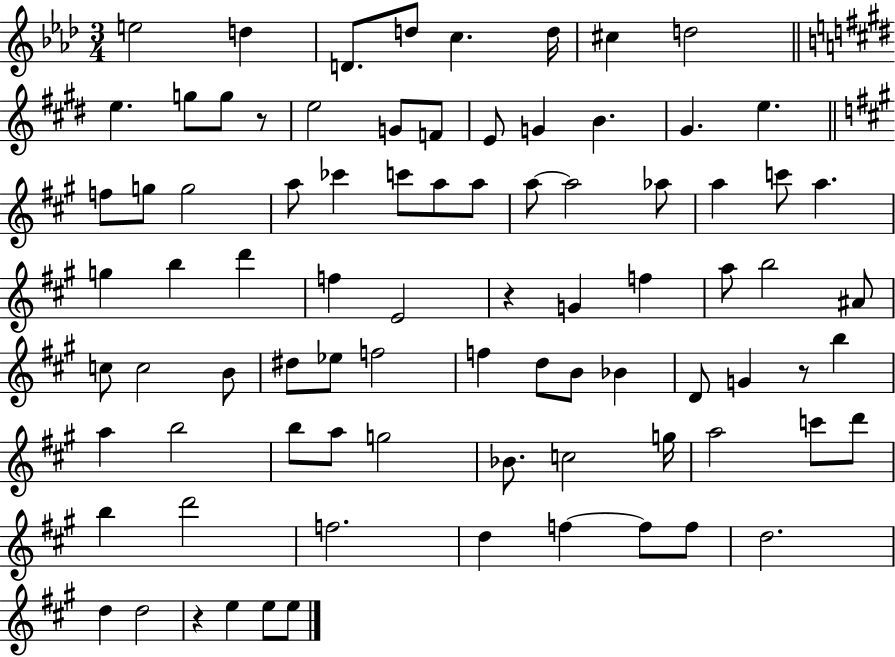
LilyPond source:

{
  \clef treble
  \numericTimeSignature
  \time 3/4
  \key aes \major
  e''2 d''4 | d'8. d''8 c''4. d''16 | cis''4 d''2 | \bar "||" \break \key e \major e''4. g''8 g''8 r8 | e''2 g'8 f'8 | e'8 g'4 b'4. | gis'4. e''4. | \break \bar "||" \break \key a \major f''8 g''8 g''2 | a''8 ces'''4 c'''8 a''8 a''8 | a''8~ a''2 aes''8 | a''4 c'''8 a''4. | \break g''4 b''4 d'''4 | f''4 e'2 | r4 g'4 f''4 | a''8 b''2 ais'8 | \break c''8 c''2 b'8 | dis''8 ees''8 f''2 | f''4 d''8 b'8 bes'4 | d'8 g'4 r8 b''4 | \break a''4 b''2 | b''8 a''8 g''2 | bes'8. c''2 g''16 | a''2 c'''8 d'''8 | \break b''4 d'''2 | f''2. | d''4 f''4~ f''8 f''8 | d''2. | \break d''4 d''2 | r4 e''4 e''8 e''8 | \bar "|."
}